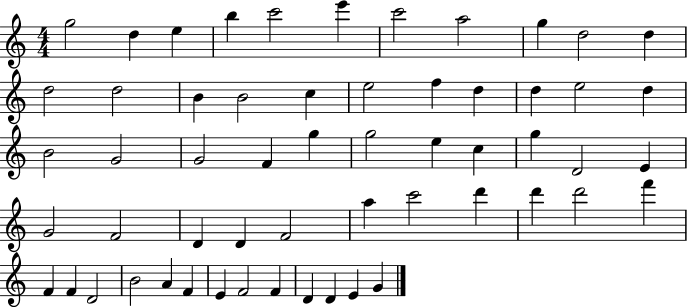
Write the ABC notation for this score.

X:1
T:
M:4/4
L:1/8
K:C
g4 d2 e2 | b2 c'4 e'2 | c'4 a4 | g2 d4 d2 |
d4 d4 | B2 B4 c2 | e4 f2 d2 | d2 e4 d2 |
B4 G4 | G4 F2 g2 | g4 e2 c2 | g2 D4 E2 |
G4 F4 | D2 D2 F4 | a2 c'4 d'2 | d'2 d'4 f'2 |
F2 F2 D4 | B4 A2 F2 | E2 F4 F2 | D2 D2 E2 G2 |]